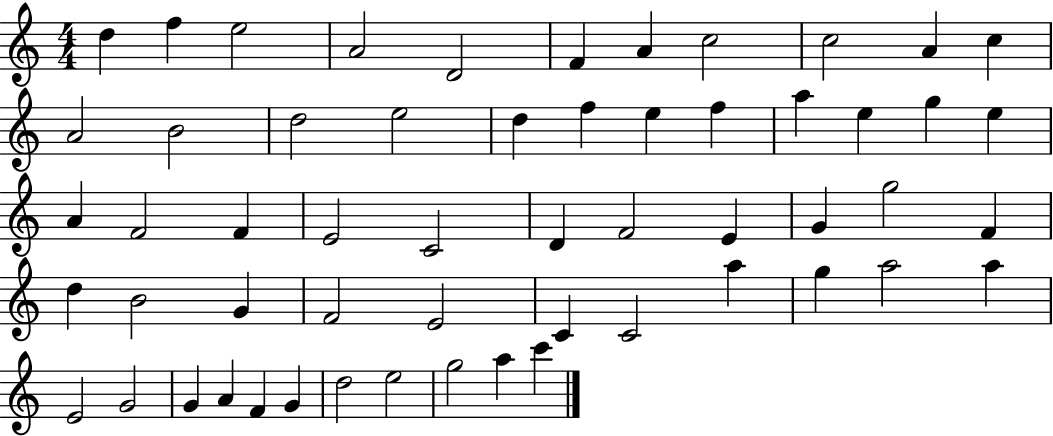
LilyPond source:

{
  \clef treble
  \numericTimeSignature
  \time 4/4
  \key c \major
  d''4 f''4 e''2 | a'2 d'2 | f'4 a'4 c''2 | c''2 a'4 c''4 | \break a'2 b'2 | d''2 e''2 | d''4 f''4 e''4 f''4 | a''4 e''4 g''4 e''4 | \break a'4 f'2 f'4 | e'2 c'2 | d'4 f'2 e'4 | g'4 g''2 f'4 | \break d''4 b'2 g'4 | f'2 e'2 | c'4 c'2 a''4 | g''4 a''2 a''4 | \break e'2 g'2 | g'4 a'4 f'4 g'4 | d''2 e''2 | g''2 a''4 c'''4 | \break \bar "|."
}